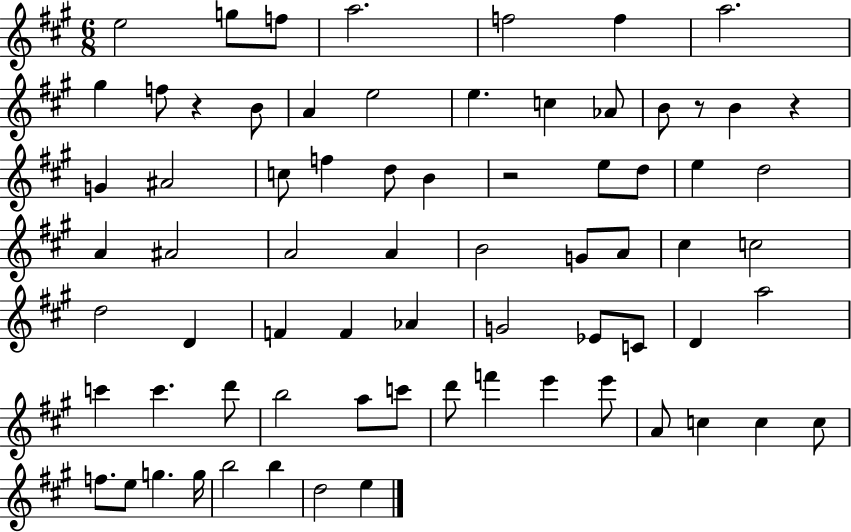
E5/h G5/e F5/e A5/h. F5/h F5/q A5/h. G#5/q F5/e R/q B4/e A4/q E5/h E5/q. C5/q Ab4/e B4/e R/e B4/q R/q G4/q A#4/h C5/e F5/q D5/e B4/q R/h E5/e D5/e E5/q D5/h A4/q A#4/h A4/h A4/q B4/h G4/e A4/e C#5/q C5/h D5/h D4/q F4/q F4/q Ab4/q G4/h Eb4/e C4/e D4/q A5/h C6/q C6/q. D6/e B5/h A5/e C6/e D6/e F6/q E6/q E6/e A4/e C5/q C5/q C5/e F5/e. E5/e G5/q. G5/s B5/h B5/q D5/h E5/q